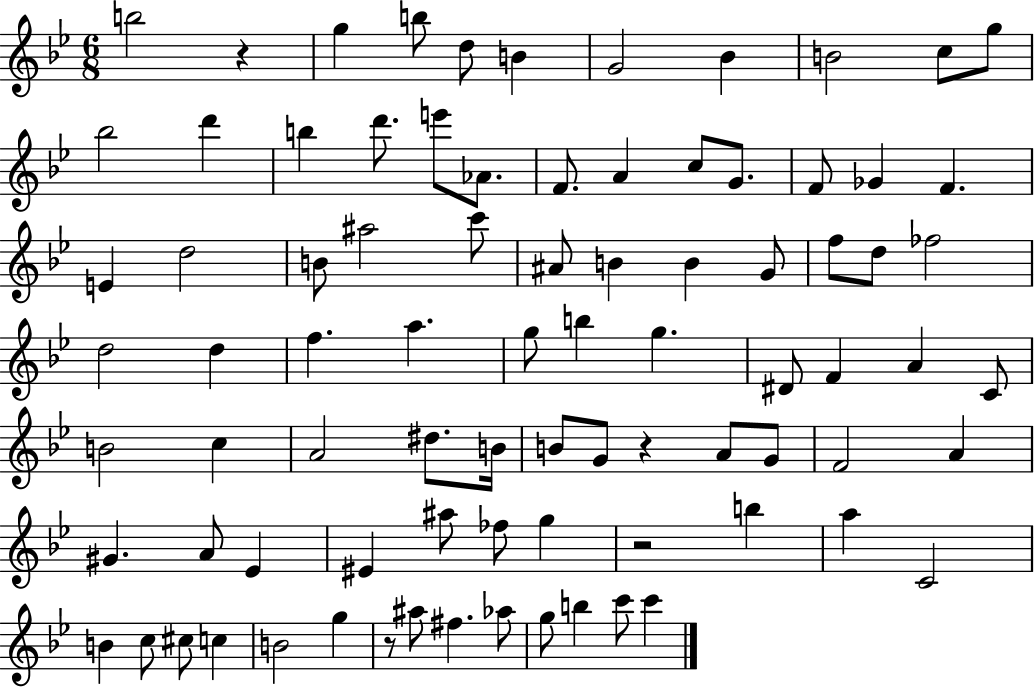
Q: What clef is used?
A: treble